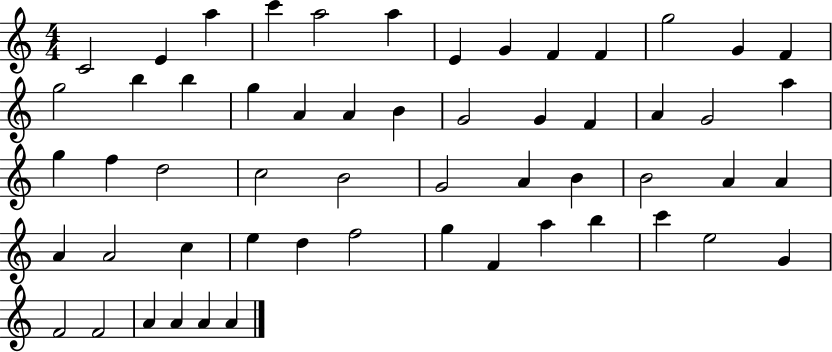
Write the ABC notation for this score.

X:1
T:
M:4/4
L:1/8
K:C
C4 E2 a2 | c'2 a4 a2 | E2 G2 F2 F2 | g4 G2 F2 |
g4 b2 b2 | g2 A2 A2 B2 | G4 G2 F2 | A2 G4 a2 |
g2 f2 d4 | c4 B4 | G4 A2 B2 | B4 A2 A2 |
A2 A4 c2 | e2 d2 f4 | g2 F2 a2 b2 | c'2 e4 G2 |
F4 F4 | A2 A2 A2 A2 |]